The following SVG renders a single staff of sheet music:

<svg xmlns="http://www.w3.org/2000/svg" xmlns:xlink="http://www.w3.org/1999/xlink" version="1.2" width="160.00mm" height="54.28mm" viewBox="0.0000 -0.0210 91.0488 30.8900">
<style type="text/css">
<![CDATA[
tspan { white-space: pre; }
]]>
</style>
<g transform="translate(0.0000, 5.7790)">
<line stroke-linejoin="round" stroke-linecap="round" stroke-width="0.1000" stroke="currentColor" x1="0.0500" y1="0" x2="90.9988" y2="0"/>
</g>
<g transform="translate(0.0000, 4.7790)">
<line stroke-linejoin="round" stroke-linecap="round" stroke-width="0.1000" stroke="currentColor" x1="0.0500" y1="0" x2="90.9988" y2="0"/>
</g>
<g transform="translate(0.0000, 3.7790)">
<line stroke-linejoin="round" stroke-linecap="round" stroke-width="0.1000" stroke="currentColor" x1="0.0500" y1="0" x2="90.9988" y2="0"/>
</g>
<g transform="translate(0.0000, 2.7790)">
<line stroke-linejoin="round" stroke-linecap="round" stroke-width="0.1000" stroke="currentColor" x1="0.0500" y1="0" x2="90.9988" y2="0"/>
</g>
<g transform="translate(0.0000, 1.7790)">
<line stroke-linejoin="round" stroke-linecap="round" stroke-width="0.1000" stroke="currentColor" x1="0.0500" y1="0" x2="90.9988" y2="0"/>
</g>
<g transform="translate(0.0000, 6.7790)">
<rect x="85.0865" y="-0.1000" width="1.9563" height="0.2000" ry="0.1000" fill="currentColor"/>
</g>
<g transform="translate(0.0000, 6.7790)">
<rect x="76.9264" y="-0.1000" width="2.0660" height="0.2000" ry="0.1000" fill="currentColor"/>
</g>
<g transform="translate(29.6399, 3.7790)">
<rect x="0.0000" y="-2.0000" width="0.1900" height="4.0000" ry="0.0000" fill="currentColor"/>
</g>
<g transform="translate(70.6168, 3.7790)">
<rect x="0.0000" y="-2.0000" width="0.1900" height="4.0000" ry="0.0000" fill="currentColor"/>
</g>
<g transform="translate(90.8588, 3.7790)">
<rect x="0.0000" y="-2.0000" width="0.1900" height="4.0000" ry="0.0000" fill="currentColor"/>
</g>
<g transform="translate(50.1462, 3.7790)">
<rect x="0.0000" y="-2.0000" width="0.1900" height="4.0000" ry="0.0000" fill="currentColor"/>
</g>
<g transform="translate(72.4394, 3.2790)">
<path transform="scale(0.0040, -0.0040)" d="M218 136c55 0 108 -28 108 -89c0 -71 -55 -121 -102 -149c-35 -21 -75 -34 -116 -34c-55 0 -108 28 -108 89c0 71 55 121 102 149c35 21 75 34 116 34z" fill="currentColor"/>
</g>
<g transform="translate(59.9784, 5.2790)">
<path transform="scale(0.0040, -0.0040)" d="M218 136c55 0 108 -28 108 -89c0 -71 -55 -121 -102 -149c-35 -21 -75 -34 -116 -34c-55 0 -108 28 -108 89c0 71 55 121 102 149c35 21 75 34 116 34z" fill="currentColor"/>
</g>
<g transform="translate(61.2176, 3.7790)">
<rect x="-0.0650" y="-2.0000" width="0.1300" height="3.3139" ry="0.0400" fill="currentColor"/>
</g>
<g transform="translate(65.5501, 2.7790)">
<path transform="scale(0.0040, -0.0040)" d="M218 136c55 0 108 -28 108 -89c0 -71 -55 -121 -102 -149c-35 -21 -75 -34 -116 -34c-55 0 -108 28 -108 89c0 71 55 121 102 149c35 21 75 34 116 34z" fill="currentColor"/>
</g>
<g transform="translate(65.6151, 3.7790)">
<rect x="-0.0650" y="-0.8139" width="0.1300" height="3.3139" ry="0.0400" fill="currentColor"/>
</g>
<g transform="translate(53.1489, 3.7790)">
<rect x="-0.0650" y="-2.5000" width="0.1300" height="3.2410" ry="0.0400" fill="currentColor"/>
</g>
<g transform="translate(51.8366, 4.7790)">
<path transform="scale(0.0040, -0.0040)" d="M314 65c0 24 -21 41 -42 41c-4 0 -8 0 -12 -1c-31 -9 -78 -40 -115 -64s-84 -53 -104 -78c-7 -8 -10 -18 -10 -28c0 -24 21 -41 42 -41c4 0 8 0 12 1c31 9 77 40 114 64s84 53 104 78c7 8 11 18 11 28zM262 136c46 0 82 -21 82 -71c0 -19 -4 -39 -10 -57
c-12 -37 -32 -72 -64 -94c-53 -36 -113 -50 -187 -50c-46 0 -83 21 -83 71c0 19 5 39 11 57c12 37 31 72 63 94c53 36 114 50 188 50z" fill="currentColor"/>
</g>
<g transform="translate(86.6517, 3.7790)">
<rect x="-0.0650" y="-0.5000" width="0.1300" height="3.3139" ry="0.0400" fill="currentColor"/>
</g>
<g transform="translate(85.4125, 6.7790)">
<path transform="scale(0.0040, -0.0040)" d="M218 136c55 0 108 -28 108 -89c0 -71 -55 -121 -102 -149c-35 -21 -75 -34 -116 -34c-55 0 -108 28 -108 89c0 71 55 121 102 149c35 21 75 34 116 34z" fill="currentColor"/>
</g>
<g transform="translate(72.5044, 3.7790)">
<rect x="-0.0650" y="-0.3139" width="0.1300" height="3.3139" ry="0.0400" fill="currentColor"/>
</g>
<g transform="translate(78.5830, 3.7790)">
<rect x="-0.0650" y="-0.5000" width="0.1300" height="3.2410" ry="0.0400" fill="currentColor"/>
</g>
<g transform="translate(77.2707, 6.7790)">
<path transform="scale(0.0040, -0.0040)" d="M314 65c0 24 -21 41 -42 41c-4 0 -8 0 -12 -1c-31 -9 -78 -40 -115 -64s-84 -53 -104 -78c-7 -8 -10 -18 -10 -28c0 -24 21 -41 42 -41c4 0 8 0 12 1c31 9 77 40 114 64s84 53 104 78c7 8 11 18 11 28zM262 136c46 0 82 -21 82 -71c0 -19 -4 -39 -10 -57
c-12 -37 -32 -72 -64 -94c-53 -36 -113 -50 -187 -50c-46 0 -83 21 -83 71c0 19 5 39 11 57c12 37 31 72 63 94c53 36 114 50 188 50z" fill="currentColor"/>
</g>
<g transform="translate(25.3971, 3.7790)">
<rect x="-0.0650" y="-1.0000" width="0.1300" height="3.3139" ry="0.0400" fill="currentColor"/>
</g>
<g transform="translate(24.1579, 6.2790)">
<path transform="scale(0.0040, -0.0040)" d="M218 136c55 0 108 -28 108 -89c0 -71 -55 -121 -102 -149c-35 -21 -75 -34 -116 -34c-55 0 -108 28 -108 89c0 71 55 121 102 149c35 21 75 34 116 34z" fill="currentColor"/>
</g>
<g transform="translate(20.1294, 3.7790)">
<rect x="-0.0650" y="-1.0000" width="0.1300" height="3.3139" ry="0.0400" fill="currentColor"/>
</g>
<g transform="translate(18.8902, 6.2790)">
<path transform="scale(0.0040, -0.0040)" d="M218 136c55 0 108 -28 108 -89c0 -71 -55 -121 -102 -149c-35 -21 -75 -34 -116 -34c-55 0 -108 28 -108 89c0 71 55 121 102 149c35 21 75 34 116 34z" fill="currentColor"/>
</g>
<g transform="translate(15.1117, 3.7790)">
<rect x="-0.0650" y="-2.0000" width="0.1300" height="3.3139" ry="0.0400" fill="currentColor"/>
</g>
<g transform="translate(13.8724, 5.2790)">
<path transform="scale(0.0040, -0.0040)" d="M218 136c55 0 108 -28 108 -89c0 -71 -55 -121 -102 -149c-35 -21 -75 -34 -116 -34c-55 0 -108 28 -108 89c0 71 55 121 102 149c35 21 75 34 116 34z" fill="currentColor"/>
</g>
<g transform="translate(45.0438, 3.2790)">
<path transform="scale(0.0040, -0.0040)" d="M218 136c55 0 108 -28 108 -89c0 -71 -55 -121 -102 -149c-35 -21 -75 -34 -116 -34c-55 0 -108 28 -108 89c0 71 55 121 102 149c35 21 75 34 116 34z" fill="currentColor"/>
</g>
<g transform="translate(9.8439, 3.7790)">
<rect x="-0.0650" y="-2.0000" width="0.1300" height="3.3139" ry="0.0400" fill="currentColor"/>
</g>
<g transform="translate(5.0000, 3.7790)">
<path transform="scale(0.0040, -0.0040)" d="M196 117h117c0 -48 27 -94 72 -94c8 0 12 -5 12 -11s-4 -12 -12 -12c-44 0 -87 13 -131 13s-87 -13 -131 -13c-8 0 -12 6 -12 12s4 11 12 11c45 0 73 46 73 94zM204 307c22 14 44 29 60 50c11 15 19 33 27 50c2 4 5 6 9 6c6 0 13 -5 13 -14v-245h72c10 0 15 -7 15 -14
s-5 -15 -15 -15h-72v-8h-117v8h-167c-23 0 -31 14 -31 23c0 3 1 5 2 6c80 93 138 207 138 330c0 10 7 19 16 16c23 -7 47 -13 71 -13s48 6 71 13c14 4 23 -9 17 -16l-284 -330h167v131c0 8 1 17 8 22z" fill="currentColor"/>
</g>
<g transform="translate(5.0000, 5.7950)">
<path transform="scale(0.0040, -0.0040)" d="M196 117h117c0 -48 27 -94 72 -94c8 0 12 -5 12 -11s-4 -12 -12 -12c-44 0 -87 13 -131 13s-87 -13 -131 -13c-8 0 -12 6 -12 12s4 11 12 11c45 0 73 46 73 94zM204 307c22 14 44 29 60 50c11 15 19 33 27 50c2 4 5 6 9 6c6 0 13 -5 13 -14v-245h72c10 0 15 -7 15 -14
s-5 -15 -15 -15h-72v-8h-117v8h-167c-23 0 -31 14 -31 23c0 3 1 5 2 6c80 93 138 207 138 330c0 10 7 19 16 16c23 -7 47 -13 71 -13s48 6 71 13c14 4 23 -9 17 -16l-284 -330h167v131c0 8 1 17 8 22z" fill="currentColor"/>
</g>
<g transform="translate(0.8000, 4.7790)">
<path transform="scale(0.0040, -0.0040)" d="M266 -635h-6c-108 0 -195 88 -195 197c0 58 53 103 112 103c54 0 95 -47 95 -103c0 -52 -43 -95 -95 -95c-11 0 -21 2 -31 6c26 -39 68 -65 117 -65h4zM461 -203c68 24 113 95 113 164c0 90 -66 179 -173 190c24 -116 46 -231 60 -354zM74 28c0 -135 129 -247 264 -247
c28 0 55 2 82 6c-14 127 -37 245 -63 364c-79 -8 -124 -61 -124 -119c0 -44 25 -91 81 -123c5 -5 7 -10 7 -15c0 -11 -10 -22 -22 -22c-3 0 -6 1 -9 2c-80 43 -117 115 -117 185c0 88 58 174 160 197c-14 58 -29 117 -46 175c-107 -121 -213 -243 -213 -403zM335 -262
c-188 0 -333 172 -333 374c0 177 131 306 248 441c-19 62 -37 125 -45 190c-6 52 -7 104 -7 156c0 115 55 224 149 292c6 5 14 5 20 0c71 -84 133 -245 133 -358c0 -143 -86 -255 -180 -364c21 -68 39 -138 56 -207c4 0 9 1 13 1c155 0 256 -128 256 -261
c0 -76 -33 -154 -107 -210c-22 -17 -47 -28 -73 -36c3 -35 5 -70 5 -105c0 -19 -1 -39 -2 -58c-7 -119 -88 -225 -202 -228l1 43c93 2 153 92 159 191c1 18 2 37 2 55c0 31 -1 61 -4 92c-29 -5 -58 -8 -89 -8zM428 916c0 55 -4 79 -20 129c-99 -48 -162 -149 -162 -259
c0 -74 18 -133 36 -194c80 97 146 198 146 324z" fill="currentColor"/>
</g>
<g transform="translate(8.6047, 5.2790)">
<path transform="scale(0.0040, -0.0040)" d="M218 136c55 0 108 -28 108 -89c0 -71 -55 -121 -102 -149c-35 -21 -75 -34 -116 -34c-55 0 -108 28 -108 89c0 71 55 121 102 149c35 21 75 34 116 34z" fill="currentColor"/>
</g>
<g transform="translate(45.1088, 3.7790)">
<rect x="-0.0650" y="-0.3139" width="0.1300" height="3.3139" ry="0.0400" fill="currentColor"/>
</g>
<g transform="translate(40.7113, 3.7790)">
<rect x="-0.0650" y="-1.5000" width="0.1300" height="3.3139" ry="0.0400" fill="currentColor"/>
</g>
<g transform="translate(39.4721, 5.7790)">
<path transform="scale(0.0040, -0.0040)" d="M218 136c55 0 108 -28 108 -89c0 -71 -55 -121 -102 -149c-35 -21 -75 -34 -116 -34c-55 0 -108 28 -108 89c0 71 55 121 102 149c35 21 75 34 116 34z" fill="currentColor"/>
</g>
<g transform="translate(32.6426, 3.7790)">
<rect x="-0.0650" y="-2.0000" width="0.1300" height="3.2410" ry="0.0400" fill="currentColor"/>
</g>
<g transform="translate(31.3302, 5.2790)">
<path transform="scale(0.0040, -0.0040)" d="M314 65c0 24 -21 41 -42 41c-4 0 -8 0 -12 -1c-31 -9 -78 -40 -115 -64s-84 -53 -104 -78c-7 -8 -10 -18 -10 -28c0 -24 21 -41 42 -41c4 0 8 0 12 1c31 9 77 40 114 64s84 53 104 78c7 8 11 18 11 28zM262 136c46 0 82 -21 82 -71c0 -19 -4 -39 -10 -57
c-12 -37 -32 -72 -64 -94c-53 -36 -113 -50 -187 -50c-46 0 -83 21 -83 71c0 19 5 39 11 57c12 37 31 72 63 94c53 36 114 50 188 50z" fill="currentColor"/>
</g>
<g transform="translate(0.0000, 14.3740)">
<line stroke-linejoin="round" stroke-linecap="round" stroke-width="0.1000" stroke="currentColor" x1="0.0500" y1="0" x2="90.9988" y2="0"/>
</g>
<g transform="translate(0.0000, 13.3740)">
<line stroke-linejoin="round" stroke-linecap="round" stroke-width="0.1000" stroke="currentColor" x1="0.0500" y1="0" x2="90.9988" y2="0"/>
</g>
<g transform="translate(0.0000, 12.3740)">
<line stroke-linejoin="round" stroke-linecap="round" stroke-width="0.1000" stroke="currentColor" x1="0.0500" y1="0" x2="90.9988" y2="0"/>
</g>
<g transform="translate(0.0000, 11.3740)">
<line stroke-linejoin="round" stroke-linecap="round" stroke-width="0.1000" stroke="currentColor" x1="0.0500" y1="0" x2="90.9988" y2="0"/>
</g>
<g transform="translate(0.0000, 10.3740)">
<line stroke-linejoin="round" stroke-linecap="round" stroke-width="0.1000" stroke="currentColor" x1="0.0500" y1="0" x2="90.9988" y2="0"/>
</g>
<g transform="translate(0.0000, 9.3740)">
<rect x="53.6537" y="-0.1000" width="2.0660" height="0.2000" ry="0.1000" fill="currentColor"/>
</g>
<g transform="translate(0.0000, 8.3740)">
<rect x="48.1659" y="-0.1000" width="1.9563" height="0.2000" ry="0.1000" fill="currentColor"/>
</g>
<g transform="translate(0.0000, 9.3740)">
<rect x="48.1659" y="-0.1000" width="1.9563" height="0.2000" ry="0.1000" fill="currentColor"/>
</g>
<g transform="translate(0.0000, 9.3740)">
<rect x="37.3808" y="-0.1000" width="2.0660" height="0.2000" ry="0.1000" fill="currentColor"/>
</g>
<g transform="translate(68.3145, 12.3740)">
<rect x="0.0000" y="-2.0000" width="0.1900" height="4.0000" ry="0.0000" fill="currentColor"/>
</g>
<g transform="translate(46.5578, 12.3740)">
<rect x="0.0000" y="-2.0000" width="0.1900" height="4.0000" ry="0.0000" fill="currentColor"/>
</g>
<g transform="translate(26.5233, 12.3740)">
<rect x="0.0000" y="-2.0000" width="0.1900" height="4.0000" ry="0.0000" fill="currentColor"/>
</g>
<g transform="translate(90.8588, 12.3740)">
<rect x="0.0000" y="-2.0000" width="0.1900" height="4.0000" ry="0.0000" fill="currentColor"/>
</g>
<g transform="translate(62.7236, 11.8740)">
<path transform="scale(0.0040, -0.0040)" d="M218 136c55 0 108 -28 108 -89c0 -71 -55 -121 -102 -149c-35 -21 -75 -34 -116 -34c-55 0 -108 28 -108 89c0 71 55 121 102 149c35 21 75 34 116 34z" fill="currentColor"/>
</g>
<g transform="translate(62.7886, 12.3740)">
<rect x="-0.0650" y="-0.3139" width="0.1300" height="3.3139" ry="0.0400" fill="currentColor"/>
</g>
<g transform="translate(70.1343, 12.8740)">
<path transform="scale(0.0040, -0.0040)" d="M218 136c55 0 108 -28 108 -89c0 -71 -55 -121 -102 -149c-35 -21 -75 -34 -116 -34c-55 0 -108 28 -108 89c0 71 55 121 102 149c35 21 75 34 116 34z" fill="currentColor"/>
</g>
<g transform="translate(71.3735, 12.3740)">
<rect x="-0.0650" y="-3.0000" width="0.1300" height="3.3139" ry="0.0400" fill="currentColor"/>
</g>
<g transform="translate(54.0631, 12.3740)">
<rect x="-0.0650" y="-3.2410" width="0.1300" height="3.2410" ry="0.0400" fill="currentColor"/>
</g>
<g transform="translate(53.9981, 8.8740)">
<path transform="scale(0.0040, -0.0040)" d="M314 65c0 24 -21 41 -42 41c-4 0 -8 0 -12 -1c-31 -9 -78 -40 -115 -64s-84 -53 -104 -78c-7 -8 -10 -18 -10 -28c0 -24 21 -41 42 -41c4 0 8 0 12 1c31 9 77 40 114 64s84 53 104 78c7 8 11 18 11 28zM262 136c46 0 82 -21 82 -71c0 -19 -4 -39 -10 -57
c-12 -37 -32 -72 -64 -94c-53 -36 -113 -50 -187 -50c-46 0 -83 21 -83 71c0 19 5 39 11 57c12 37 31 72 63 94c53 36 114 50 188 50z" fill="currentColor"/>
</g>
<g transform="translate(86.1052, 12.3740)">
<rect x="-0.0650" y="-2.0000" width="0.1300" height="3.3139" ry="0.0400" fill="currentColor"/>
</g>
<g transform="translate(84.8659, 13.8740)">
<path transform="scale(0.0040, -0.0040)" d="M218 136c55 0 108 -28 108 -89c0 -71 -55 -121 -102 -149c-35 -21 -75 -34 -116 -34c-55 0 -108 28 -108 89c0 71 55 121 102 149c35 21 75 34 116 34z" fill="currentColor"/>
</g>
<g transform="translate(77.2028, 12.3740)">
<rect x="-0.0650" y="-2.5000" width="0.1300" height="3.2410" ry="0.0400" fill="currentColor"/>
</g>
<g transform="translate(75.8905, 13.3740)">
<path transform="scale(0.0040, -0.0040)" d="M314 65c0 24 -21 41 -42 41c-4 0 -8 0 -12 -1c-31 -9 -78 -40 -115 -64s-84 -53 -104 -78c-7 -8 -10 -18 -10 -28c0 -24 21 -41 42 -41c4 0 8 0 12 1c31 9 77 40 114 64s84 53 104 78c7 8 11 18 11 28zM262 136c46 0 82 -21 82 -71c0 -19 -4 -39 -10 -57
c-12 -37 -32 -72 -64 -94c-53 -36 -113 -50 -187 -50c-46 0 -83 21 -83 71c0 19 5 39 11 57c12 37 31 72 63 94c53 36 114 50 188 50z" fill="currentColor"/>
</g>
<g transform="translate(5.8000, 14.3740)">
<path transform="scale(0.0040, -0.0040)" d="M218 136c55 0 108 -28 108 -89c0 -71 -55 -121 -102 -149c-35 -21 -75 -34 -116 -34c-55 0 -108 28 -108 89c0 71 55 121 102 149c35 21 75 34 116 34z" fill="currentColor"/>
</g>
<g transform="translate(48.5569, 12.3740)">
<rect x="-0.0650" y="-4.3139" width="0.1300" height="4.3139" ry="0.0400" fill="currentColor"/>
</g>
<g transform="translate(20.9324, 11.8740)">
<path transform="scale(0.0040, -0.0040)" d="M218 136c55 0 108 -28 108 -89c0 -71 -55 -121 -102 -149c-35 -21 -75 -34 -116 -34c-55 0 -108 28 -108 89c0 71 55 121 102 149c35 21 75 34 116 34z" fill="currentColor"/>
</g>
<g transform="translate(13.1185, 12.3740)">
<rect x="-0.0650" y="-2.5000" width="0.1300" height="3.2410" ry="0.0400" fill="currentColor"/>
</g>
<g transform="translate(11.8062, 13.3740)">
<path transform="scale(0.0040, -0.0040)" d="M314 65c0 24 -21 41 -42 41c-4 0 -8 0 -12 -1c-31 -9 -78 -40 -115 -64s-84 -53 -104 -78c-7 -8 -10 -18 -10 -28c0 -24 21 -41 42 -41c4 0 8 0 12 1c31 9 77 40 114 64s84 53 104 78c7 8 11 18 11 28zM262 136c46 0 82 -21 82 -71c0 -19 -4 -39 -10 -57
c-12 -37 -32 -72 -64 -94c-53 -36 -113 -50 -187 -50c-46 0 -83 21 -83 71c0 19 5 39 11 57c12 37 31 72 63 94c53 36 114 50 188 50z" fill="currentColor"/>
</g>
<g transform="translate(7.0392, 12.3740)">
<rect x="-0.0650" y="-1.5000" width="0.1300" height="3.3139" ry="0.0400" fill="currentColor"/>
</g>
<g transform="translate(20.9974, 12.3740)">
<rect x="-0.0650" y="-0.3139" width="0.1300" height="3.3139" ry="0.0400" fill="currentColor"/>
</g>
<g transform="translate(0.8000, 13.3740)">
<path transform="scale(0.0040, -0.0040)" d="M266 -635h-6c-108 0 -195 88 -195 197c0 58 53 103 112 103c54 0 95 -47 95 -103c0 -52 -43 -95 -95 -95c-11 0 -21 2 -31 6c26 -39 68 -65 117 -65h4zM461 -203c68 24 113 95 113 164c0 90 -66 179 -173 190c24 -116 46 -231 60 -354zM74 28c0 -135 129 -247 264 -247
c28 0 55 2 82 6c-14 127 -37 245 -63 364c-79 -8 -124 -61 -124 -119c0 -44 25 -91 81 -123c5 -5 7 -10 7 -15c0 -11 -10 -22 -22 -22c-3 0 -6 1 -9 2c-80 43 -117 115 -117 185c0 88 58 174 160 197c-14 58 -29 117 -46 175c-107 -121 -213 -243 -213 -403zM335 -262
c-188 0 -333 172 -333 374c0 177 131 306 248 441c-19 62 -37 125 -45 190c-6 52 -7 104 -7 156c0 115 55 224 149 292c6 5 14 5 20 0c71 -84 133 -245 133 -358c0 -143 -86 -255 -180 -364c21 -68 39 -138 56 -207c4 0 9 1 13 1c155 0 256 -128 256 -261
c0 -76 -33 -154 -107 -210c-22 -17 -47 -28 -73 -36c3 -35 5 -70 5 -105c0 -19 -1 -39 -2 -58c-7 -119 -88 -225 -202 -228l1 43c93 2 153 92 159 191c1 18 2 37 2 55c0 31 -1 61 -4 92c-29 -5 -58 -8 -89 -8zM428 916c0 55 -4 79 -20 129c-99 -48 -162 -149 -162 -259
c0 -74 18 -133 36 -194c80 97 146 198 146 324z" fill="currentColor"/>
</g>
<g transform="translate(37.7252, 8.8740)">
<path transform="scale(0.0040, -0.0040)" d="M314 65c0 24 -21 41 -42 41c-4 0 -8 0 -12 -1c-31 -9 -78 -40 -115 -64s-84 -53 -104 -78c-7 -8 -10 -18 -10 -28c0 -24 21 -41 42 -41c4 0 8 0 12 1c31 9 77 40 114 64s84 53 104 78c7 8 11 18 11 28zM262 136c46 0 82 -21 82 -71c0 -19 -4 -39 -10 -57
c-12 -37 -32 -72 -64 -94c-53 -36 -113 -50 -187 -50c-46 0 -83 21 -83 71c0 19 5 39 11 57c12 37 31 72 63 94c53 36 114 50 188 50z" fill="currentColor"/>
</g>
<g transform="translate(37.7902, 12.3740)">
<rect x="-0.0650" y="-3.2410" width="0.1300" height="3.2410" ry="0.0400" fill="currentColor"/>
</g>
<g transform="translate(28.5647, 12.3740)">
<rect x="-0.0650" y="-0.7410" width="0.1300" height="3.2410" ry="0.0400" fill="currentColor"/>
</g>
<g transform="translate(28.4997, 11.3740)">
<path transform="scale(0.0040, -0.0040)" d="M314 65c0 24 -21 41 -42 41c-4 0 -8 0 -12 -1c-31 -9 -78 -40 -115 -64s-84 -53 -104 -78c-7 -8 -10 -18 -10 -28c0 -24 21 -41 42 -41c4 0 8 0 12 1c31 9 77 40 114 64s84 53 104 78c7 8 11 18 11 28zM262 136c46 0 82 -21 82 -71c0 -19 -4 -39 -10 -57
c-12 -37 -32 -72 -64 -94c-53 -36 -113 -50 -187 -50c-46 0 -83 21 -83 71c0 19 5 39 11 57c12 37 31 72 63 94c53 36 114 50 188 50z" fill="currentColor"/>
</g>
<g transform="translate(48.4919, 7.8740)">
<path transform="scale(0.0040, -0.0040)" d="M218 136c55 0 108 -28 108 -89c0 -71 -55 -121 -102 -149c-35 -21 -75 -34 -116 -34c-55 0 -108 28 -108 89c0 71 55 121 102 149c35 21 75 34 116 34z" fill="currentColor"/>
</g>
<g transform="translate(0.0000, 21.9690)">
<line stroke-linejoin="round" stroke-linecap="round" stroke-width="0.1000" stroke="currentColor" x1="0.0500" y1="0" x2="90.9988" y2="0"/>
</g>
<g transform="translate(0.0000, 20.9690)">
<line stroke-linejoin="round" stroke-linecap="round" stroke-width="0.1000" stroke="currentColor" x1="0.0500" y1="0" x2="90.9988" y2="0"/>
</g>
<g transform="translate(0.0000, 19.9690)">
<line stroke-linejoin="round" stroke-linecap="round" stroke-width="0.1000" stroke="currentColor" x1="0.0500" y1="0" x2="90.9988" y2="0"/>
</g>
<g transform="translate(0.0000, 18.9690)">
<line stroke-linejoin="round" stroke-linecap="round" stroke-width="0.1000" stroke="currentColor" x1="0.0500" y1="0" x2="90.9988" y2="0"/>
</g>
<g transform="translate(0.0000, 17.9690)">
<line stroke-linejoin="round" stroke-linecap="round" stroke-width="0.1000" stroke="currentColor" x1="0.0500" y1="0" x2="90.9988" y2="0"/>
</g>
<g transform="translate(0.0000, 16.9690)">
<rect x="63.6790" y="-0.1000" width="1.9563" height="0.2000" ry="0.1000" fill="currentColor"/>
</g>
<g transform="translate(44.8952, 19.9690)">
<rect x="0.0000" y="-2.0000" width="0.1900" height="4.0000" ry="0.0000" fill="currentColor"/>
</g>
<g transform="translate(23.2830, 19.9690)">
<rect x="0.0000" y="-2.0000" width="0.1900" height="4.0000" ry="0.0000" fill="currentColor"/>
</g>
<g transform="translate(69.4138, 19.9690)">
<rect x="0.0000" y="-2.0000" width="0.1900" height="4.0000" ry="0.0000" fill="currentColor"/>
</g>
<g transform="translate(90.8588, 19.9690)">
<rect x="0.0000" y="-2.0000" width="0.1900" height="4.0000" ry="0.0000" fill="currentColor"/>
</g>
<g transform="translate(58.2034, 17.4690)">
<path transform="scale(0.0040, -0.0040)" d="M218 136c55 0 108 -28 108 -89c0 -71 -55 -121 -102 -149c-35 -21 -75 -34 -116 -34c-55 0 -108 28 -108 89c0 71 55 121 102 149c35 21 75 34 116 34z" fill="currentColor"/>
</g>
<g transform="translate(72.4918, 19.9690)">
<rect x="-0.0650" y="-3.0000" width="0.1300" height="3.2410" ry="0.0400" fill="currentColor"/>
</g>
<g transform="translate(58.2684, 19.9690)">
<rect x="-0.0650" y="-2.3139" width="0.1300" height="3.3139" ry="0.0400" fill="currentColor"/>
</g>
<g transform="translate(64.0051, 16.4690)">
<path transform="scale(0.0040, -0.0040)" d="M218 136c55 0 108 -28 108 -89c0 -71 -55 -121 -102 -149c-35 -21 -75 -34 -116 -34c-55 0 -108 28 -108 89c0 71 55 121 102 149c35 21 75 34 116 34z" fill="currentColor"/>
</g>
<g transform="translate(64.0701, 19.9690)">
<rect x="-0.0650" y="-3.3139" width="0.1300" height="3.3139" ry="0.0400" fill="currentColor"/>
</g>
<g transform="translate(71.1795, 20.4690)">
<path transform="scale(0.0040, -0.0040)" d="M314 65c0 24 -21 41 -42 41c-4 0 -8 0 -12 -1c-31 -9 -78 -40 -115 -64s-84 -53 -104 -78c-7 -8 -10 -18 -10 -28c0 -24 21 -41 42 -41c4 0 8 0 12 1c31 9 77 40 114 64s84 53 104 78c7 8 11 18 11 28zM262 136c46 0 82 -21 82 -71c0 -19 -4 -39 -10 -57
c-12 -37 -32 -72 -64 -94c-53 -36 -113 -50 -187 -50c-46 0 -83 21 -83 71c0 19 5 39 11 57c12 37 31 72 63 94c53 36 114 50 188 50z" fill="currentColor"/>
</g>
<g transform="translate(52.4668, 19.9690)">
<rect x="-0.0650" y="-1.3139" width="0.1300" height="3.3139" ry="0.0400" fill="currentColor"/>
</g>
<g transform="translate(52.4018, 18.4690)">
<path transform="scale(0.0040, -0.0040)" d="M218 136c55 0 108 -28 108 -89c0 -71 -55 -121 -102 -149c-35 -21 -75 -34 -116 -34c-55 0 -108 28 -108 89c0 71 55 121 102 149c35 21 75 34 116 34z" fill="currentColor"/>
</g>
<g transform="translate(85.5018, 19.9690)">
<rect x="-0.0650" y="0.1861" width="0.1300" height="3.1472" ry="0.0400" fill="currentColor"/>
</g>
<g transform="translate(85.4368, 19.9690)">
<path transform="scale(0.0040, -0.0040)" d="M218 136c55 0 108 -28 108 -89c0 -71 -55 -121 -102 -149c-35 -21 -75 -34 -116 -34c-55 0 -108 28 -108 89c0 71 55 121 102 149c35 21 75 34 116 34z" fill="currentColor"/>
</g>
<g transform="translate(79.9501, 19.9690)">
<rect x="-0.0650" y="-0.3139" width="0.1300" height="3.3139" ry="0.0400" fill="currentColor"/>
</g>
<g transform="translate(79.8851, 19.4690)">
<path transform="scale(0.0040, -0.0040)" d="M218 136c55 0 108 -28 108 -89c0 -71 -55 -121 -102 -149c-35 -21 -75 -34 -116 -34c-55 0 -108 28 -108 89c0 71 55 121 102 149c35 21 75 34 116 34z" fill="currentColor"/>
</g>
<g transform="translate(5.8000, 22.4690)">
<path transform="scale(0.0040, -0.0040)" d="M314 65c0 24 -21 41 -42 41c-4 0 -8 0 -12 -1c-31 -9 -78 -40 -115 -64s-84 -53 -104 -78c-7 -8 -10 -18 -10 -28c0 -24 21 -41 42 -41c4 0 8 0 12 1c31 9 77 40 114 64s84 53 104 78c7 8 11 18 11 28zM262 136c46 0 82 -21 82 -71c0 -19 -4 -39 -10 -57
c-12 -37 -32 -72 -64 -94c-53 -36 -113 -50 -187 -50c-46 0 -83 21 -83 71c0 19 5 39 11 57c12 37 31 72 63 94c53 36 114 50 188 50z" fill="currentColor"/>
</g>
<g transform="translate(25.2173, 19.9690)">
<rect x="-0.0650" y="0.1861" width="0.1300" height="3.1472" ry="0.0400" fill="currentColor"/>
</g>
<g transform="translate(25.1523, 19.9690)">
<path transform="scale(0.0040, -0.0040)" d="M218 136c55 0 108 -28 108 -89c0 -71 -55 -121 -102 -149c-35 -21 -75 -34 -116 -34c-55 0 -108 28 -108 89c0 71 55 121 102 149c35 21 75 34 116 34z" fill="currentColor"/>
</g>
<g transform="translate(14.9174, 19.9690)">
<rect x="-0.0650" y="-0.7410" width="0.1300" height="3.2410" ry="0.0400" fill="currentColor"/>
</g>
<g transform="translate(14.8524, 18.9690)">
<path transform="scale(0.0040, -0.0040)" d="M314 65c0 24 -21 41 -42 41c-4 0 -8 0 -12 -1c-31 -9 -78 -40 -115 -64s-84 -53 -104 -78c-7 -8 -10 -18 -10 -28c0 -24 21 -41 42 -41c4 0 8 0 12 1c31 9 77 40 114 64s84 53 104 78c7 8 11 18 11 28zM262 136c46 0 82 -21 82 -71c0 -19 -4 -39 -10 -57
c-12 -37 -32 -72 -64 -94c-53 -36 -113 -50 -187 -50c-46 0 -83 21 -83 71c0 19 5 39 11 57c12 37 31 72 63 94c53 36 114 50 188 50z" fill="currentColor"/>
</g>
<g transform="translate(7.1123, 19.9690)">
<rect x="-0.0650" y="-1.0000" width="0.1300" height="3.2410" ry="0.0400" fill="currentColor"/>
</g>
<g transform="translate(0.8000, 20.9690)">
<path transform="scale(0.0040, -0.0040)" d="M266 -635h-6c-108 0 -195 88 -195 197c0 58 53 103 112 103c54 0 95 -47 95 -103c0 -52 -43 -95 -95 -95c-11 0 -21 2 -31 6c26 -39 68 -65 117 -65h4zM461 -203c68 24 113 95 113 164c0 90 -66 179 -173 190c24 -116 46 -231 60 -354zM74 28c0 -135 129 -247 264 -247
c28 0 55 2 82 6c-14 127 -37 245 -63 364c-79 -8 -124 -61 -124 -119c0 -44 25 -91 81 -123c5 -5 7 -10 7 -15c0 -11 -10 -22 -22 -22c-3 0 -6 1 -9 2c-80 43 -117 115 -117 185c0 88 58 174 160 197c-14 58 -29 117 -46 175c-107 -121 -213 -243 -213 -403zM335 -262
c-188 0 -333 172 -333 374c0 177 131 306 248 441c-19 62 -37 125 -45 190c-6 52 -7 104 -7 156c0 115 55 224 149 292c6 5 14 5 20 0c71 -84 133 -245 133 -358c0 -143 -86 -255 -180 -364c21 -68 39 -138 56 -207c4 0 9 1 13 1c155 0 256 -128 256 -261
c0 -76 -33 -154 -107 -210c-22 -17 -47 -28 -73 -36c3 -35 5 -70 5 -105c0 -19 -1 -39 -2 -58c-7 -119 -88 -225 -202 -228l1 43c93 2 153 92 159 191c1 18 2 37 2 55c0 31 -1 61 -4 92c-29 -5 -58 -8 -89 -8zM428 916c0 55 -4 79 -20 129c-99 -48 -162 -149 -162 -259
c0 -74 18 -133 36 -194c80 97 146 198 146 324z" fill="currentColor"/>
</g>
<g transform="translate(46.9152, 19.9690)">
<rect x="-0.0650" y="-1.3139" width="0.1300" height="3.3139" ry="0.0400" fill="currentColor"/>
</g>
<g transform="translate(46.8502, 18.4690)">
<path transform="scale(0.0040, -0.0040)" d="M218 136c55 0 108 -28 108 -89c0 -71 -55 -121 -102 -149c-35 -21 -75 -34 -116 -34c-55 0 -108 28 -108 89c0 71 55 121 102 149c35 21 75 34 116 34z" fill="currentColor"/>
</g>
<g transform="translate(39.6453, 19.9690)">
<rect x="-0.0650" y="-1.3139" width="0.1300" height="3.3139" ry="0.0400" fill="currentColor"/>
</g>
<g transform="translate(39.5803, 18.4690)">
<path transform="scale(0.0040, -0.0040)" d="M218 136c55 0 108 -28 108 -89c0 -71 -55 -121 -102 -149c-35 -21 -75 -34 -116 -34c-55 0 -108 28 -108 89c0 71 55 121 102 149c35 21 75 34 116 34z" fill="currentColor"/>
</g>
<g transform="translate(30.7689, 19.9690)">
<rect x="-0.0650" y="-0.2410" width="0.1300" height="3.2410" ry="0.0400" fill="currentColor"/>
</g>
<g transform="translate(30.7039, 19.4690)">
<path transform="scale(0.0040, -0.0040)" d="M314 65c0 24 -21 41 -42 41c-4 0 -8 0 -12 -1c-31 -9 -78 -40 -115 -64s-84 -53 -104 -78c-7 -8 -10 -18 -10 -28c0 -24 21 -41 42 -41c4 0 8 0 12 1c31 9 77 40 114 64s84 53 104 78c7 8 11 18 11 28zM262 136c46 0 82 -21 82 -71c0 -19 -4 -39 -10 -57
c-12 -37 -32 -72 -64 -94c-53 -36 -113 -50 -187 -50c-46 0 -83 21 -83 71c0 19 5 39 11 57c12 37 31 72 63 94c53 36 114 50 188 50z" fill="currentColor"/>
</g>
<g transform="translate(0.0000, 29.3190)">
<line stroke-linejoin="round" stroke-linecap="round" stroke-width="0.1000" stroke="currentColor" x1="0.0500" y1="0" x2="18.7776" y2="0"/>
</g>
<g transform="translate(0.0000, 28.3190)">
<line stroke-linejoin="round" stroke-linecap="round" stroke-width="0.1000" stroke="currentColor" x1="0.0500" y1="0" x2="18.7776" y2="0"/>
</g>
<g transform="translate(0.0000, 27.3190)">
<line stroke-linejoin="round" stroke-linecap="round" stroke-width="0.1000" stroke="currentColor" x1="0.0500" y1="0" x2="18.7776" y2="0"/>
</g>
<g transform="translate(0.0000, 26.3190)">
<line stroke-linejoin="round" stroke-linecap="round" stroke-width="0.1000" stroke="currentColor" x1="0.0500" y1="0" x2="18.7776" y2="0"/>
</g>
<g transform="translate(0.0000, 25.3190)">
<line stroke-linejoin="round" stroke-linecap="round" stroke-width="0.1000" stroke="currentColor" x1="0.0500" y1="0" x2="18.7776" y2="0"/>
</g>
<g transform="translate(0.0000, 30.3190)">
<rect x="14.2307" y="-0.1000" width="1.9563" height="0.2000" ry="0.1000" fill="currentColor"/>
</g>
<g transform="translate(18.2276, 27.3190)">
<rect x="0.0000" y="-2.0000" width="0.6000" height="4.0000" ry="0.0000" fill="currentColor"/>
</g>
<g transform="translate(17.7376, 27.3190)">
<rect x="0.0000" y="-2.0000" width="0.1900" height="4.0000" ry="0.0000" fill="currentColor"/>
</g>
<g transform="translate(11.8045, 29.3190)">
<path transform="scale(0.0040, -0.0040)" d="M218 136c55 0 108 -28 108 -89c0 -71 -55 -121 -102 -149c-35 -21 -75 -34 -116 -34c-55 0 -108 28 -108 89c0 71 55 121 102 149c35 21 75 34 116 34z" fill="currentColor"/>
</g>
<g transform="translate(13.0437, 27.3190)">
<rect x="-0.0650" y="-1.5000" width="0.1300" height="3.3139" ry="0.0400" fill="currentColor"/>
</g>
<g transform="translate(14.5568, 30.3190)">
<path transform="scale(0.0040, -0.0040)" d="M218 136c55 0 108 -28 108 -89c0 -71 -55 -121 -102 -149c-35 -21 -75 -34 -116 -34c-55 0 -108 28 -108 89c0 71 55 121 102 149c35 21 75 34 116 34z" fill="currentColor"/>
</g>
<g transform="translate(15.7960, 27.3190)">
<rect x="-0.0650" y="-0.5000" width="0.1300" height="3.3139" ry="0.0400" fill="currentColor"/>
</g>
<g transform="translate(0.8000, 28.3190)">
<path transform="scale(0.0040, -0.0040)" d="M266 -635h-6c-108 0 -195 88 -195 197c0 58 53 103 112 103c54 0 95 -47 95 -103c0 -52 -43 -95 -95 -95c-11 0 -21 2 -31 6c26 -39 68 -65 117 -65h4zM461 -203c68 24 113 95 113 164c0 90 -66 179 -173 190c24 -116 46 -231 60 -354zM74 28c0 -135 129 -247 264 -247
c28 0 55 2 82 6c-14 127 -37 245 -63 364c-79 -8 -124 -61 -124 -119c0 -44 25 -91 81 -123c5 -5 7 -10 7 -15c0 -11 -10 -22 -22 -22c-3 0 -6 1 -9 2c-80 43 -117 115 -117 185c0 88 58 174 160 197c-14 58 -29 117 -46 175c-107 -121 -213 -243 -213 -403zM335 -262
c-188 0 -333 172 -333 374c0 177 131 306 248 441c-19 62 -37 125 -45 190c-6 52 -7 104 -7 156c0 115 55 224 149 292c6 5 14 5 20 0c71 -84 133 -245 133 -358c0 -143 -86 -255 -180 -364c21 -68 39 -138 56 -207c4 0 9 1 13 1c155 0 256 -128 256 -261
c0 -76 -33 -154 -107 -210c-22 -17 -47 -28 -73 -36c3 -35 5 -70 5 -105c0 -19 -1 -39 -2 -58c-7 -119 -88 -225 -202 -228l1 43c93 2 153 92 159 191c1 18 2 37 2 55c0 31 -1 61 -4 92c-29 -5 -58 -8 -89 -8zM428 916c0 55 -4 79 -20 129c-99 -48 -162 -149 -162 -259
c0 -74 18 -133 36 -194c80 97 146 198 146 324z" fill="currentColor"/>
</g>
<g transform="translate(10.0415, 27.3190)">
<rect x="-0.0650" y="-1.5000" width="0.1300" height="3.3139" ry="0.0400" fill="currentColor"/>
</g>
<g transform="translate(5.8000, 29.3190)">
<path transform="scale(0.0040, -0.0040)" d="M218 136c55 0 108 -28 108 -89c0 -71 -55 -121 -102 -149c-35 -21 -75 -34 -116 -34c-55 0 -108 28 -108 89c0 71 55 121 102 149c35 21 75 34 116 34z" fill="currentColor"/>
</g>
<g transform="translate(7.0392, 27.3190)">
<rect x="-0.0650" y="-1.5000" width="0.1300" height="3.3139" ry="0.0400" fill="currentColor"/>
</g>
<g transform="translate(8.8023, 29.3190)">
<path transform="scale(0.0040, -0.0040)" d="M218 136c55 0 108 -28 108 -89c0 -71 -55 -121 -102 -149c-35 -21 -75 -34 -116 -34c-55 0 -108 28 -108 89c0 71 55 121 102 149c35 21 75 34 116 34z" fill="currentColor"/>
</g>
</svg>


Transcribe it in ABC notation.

X:1
T:
M:4/4
L:1/8
K:C
F2 F2 D2 D2 | F4 E2 c2 | G4 F2 d2 | c2 C4 C2 |
E2 G4 c2 | d4 b4 | d'2 b4 c2 | A2 G4 F2 |
D4 d4 | B2 c4 e2 | e2 e2 g2 b2 | A4 c2 B2 |
E2 E2 E2 C2 |]